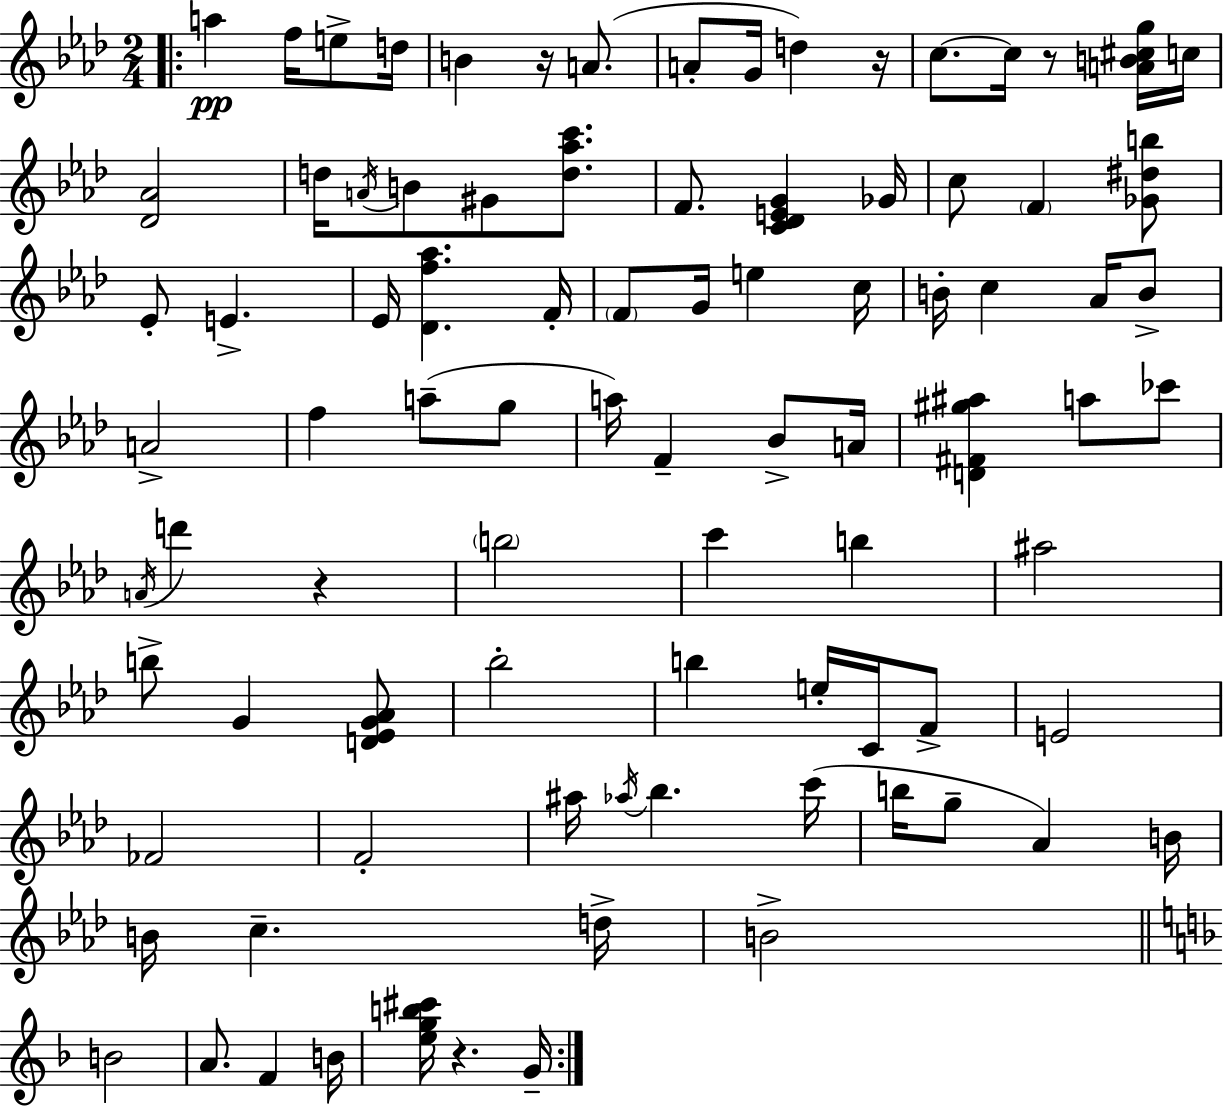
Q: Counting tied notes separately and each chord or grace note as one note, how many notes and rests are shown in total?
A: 89